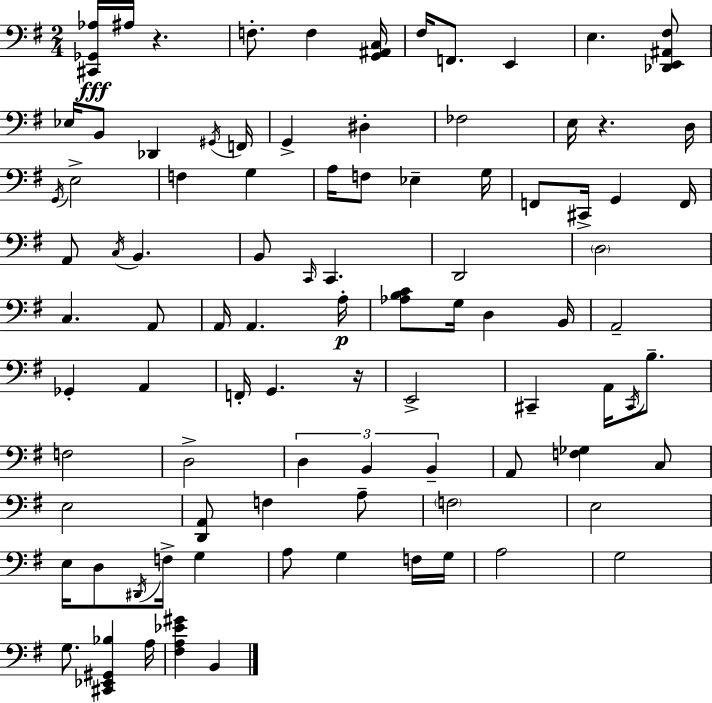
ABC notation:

X:1
T:
M:2/4
L:1/8
K:G clef=bass
!fff![^C,,_G,,_A,]/2 ^A,/2 z3 | .=F,3/2 =F,2 [G,,^A,,C,]/2 | F,/2 =F,,3/2 E,,2 | E,3 [_D,,E,,^A,,F,] |
_E,/2 B,, _D,,2 {/^G,,/2} =F,,/2 | !accent!G,,2 .^D,2 | _F,4 | E,/2 z3 D,/2 |
{/G,,/2} !accent!E,4 | =F,2 G,2 | A,/2 =F, !tenuto!_E,2 G,/2 | =F,, !accent!^C,,/2 G,,2 =F,,/2 |
A,, {/C,/2} B,,3 | B,, {C,,/2} C,,3 | D,,4 | D,4 |
C,3 A,, | A,,/2 A,,3 !p!.A,/2 | [_A,B,C] G,/2 D,2 B,,/2 | !tenuto!A,,4 |
._G,,2 A,,2 | .=F,,/2 G,,3 z/2 | !accent!E,,4 | !tenuto!^C,,2 A,,/2 {/^C,,/2} !tenuto!B,3/2 |
=F,4 | !accent!D,4 | (3D,2 B,,2 !tenuto!B,,2 | A,, [=F,_G,]2 C, |
E,4 | [D,,A,,] =F,2 !tenuto!A, | =F,4 | E,4 |
E,/2 D, {/^D,,/2} !accent!=F,/2 G,2 | A, G,2 =F,/2 G,/2 | A,4 | G,4 |
G,3/2 [^C,,_E,,^G,,_B,]2 A,/2 | [F,A,_E^G]2 B,,2 |]